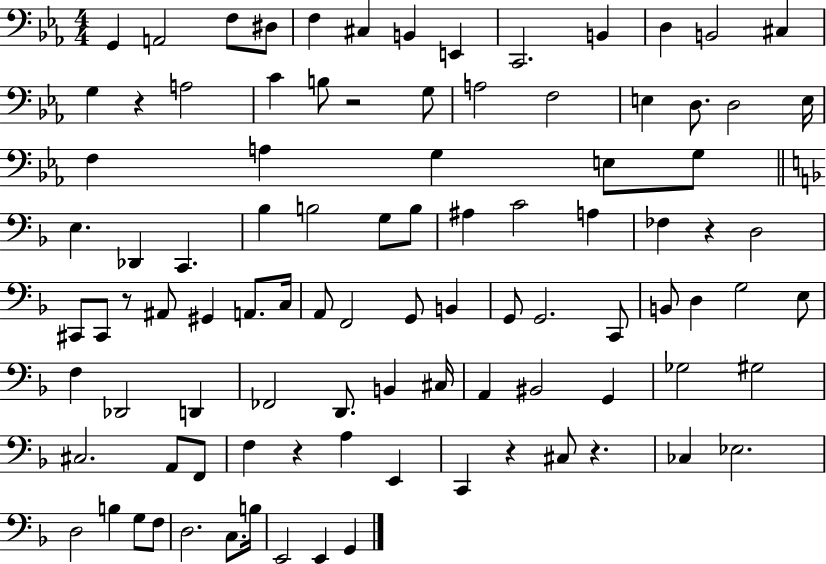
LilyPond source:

{
  \clef bass
  \numericTimeSignature
  \time 4/4
  \key ees \major
  g,4 a,2 f8 dis8 | f4 cis4 b,4 e,4 | c,2. b,4 | d4 b,2 cis4 | \break g4 r4 a2 | c'4 b8 r2 g8 | a2 f2 | e4 d8. d2 e16 | \break f4 a4 g4 e8 g8 | \bar "||" \break \key f \major e4. des,4 c,4. | bes4 b2 g8 b8 | ais4 c'2 a4 | fes4 r4 d2 | \break cis,8 cis,8 r8 ais,8 gis,4 a,8. c16 | a,8 f,2 g,8 b,4 | g,8 g,2. c,8 | b,8 d4 g2 e8 | \break f4 des,2 d,4 | fes,2 d,8. b,4 cis16 | a,4 bis,2 g,4 | ges2 gis2 | \break cis2. a,8 f,8 | f4 r4 a4 e,4 | c,4 r4 cis8 r4. | ces4 ees2. | \break d2 b4 g8 f8 | d2. c8. b16 | e,2 e,4 g,4 | \bar "|."
}